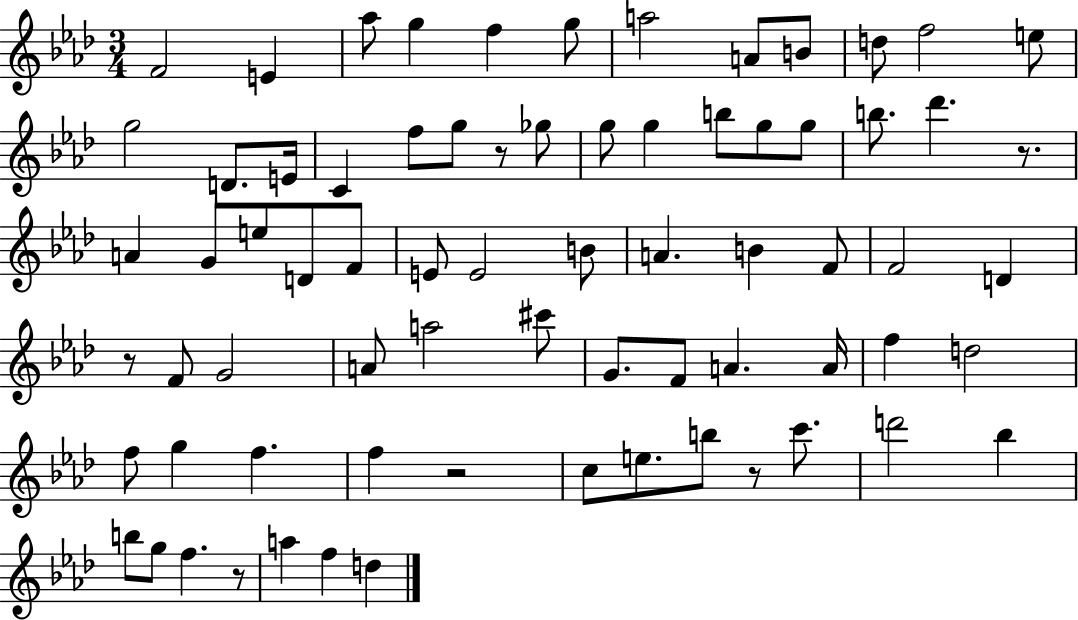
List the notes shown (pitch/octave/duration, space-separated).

F4/h E4/q Ab5/e G5/q F5/q G5/e A5/h A4/e B4/e D5/e F5/h E5/e G5/h D4/e. E4/s C4/q F5/e G5/e R/e Gb5/e G5/e G5/q B5/e G5/e G5/e B5/e. Db6/q. R/e. A4/q G4/e E5/e D4/e F4/e E4/e E4/h B4/e A4/q. B4/q F4/e F4/h D4/q R/e F4/e G4/h A4/e A5/h C#6/e G4/e. F4/e A4/q. A4/s F5/q D5/h F5/e G5/q F5/q. F5/q R/h C5/e E5/e. B5/e R/e C6/e. D6/h Bb5/q B5/e G5/e F5/q. R/e A5/q F5/q D5/q